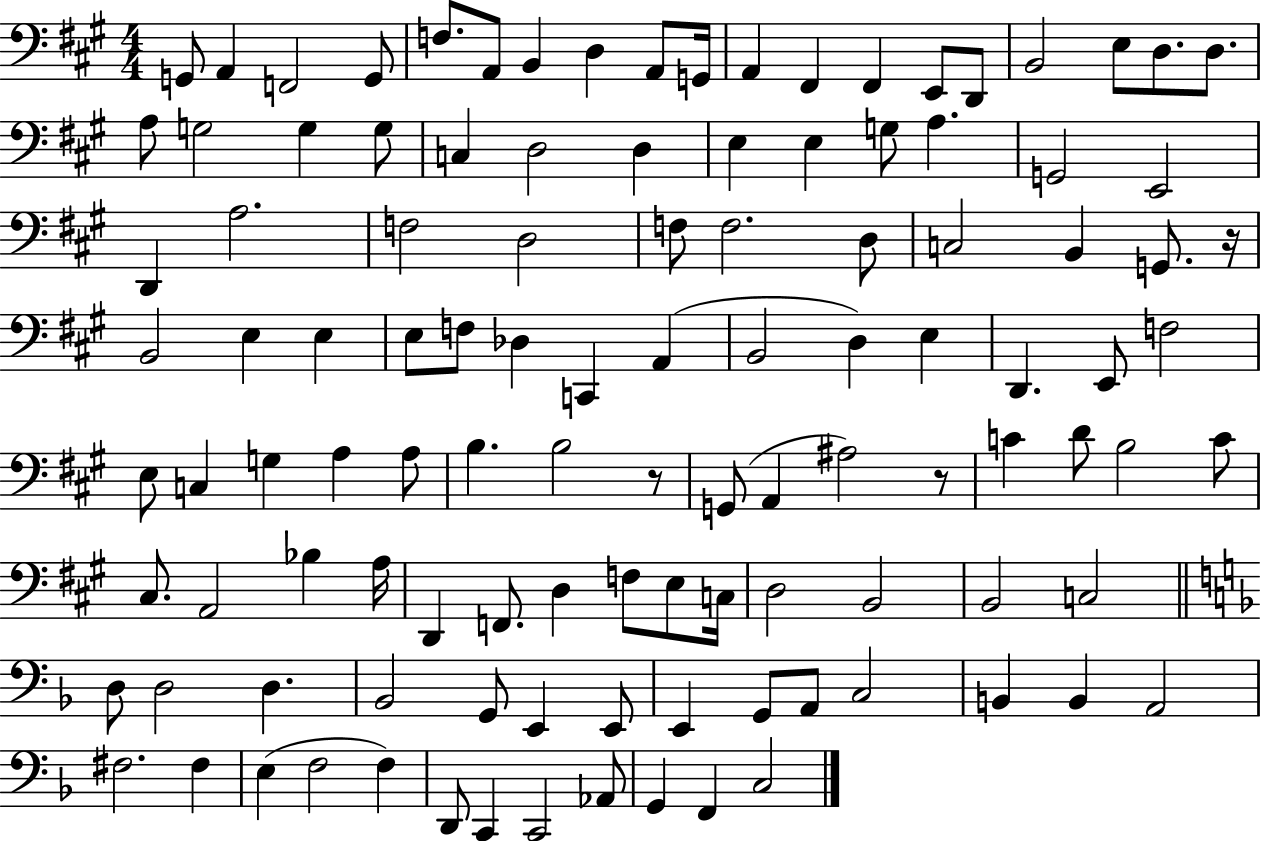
G2/e A2/q F2/h G2/e F3/e. A2/e B2/q D3/q A2/e G2/s A2/q F#2/q F#2/q E2/e D2/e B2/h E3/e D3/e. D3/e. A3/e G3/h G3/q G3/e C3/q D3/h D3/q E3/q E3/q G3/e A3/q. G2/h E2/h D2/q A3/h. F3/h D3/h F3/e F3/h. D3/e C3/h B2/q G2/e. R/s B2/h E3/q E3/q E3/e F3/e Db3/q C2/q A2/q B2/h D3/q E3/q D2/q. E2/e F3/h E3/e C3/q G3/q A3/q A3/e B3/q. B3/h R/e G2/e A2/q A#3/h R/e C4/q D4/e B3/h C4/e C#3/e. A2/h Bb3/q A3/s D2/q F2/e. D3/q F3/e E3/e C3/s D3/h B2/h B2/h C3/h D3/e D3/h D3/q. Bb2/h G2/e E2/q E2/e E2/q G2/e A2/e C3/h B2/q B2/q A2/h F#3/h. F#3/q E3/q F3/h F3/q D2/e C2/q C2/h Ab2/e G2/q F2/q C3/h